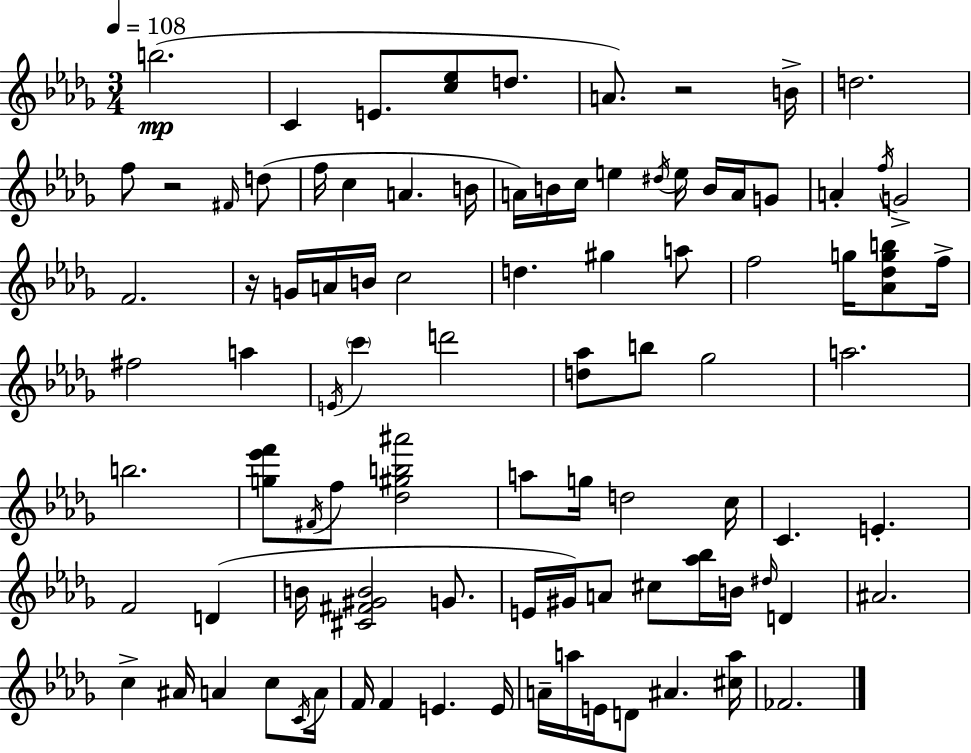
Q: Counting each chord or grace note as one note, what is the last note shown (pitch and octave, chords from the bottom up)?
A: Fb4